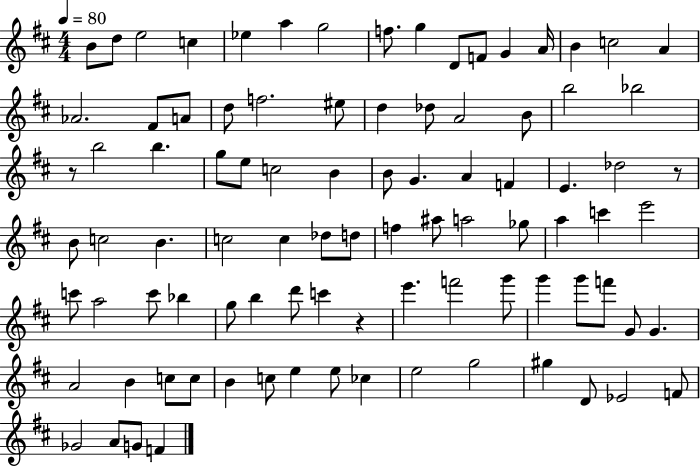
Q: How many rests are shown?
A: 3